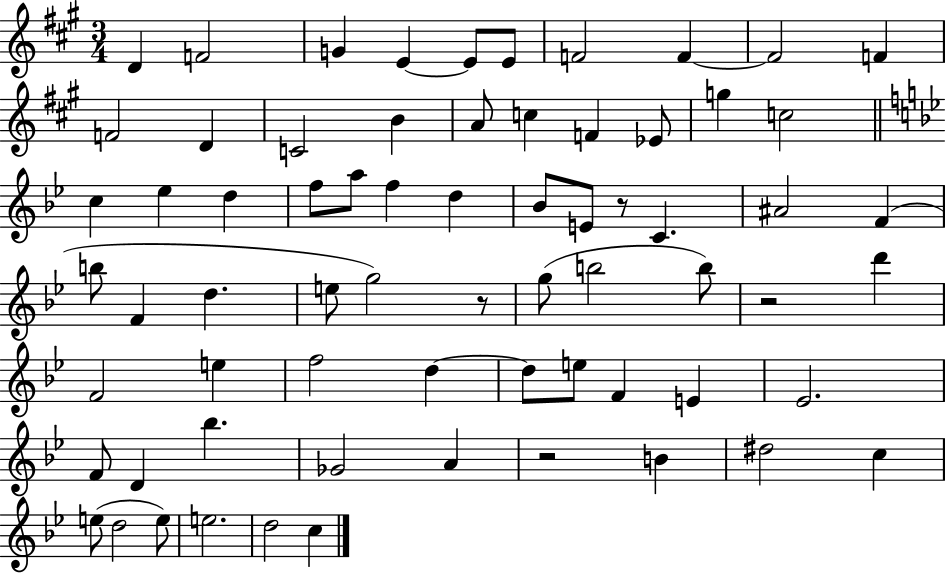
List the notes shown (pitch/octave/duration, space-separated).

D4/q F4/h G4/q E4/q E4/e E4/e F4/h F4/q F4/h F4/q F4/h D4/q C4/h B4/q A4/e C5/q F4/q Eb4/e G5/q C5/h C5/q Eb5/q D5/q F5/e A5/e F5/q D5/q Bb4/e E4/e R/e C4/q. A#4/h F4/q B5/e F4/q D5/q. E5/e G5/h R/e G5/e B5/h B5/e R/h D6/q F4/h E5/q F5/h D5/q D5/e E5/e F4/q E4/q Eb4/h. F4/e D4/q Bb5/q. Gb4/h A4/q R/h B4/q D#5/h C5/q E5/e D5/h E5/e E5/h. D5/h C5/q